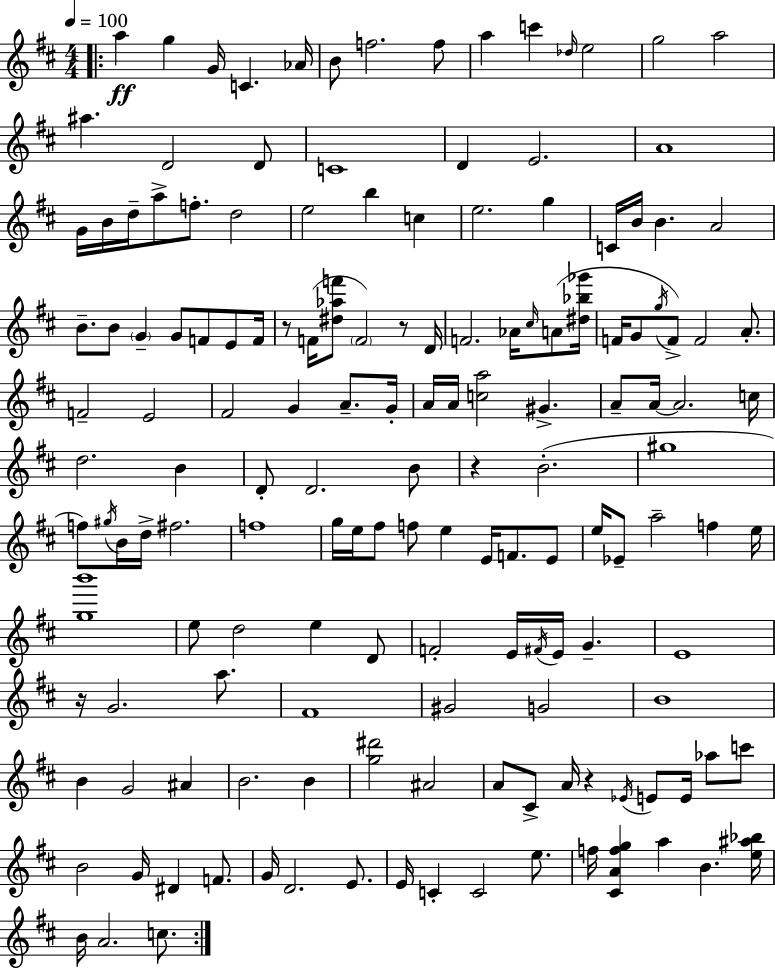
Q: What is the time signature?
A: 4/4